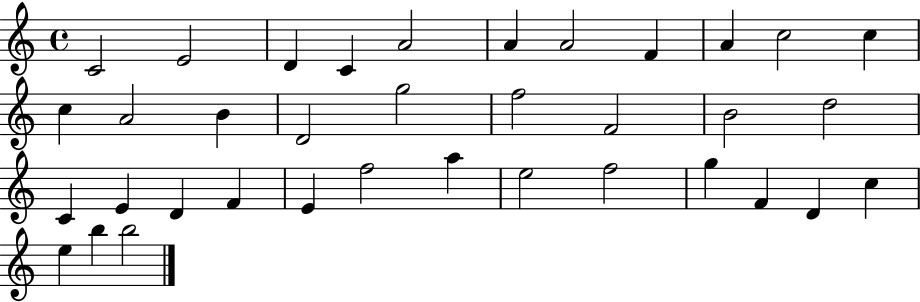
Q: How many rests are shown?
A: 0